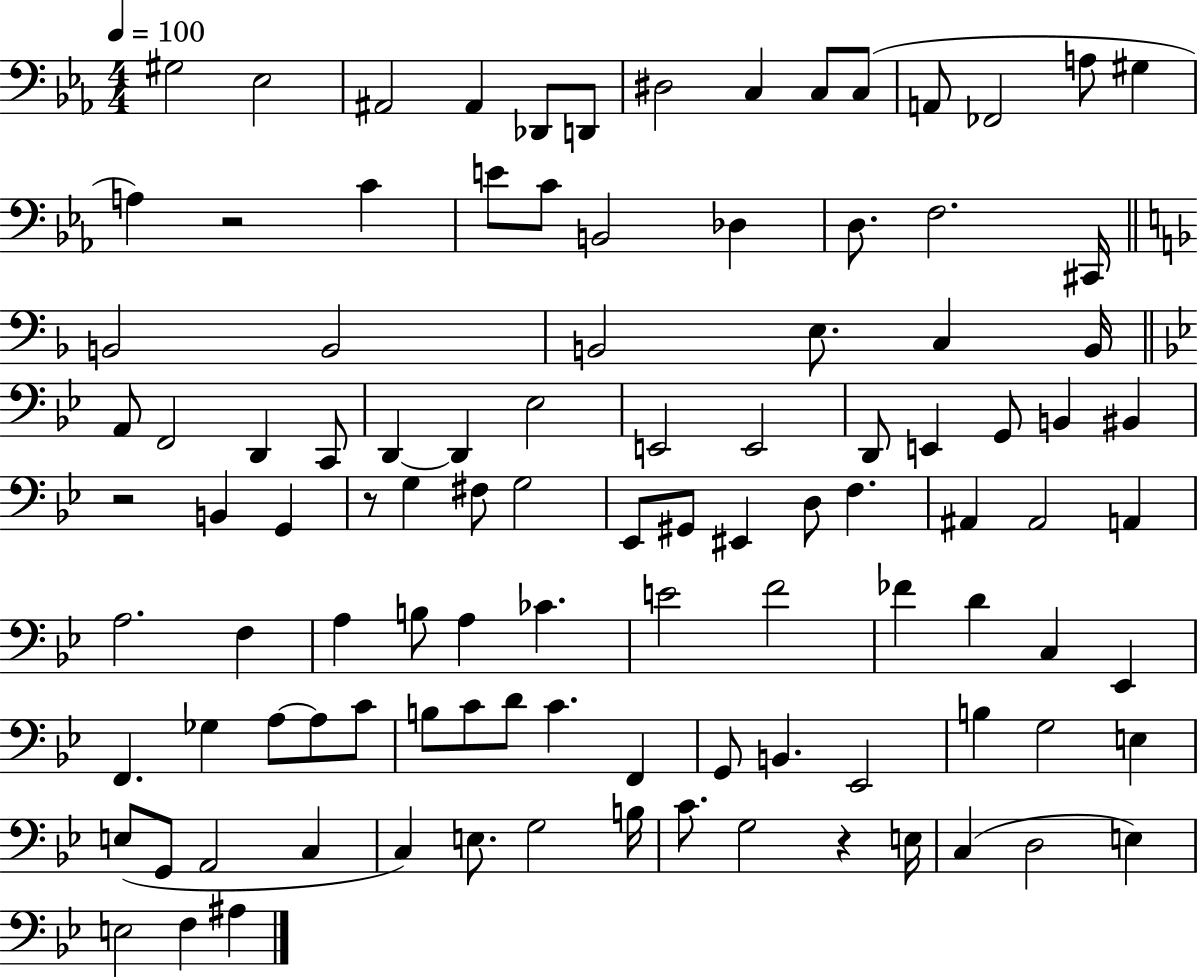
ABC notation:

X:1
T:
M:4/4
L:1/8
Q:1/4=100
K:Eb clef=bass
^G,4 E,4 | ^A,,4 ^A,,2 _D,, =D,, | ^D,4 C,2 C, (C, | =A,, _F,,4 =A, ^G,2 |
=A,2) z4 C2 | =E C =B,,4 _D,2 | D,3/2 F,6 ^C,,/2 ||
K:F clef=bass
=B,,4 =B,,4 | =B,,4 E,3/2 C,2 =B,,/2 ||
K:Bb clef=bass
A,, F,,4 D,,2 C,, | D,,2- D,,2 E,4 | =E,,4 =E,,4 | D,, =E,,2 G,, =B,,2 ^B,,2 |
z4 =B,,2 G,,2 | z G,2 ^F, G,4 | E,, ^G,, ^E,,2 D, F,3 | ^A,,2 ^A,,4 =A,,2 |
A,6 F,2 | A,2 =B, A,2 _C3 | =E4 F4 | _F2 D2 C,2 E,,2 |
F,,3 _G,2 A,- A, C | =B, C D C3 F,,2 | G,, =B,,3 E,,4 | =B,2 G,4 =E,2 |
(=E, G,, A,,4 C,2 | C,2) =E,3/2 G,4 =B,/2 | C3/2 G,4 z2 =E,/2 | (C,2 D,4 =E,2) |
=E,4 F,2 ^A,2 |]